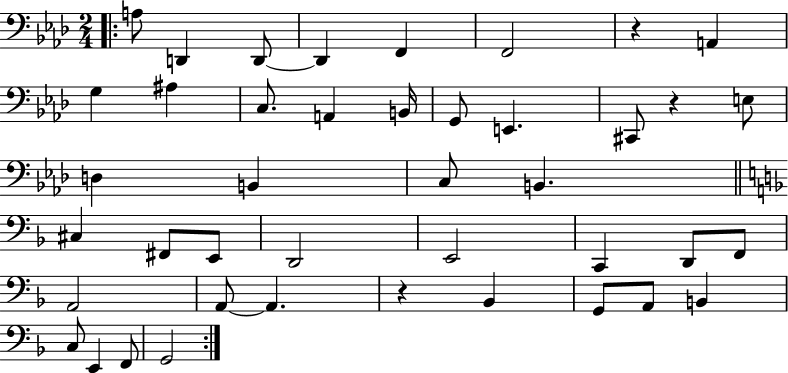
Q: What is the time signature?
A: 2/4